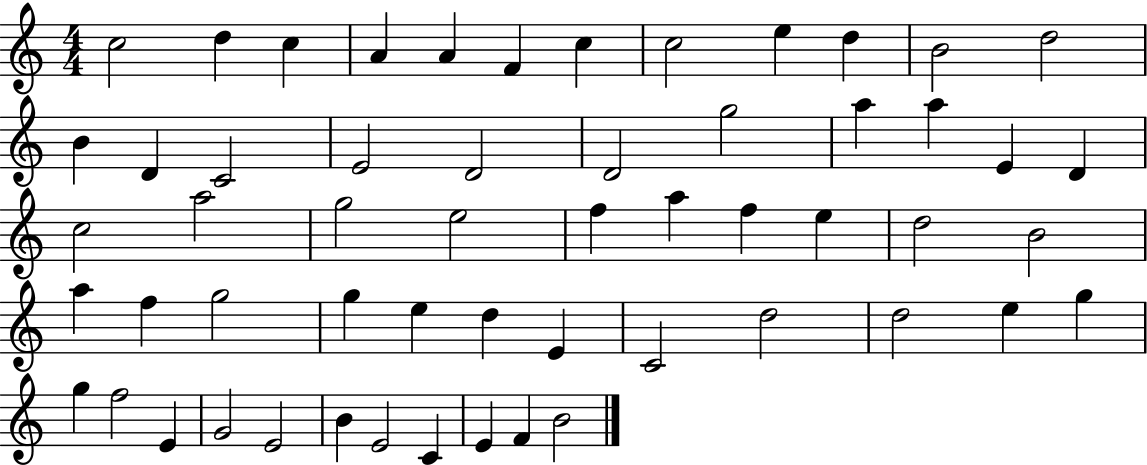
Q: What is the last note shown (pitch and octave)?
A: B4